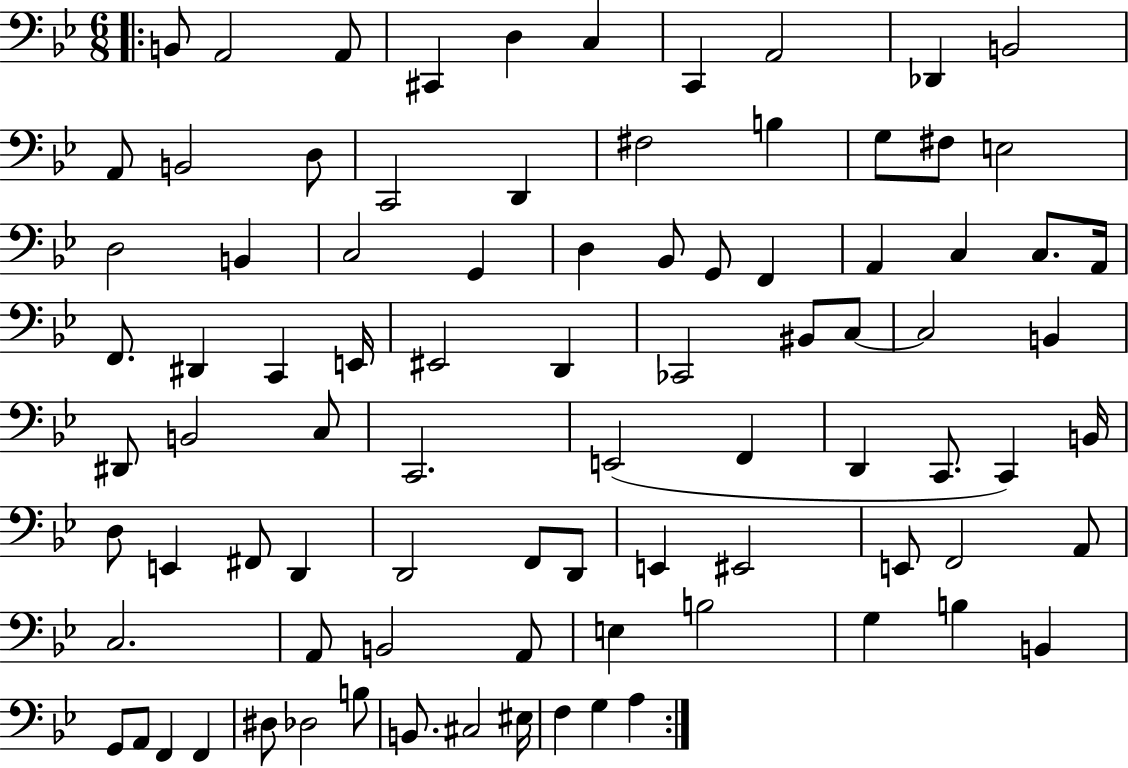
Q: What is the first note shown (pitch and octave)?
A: B2